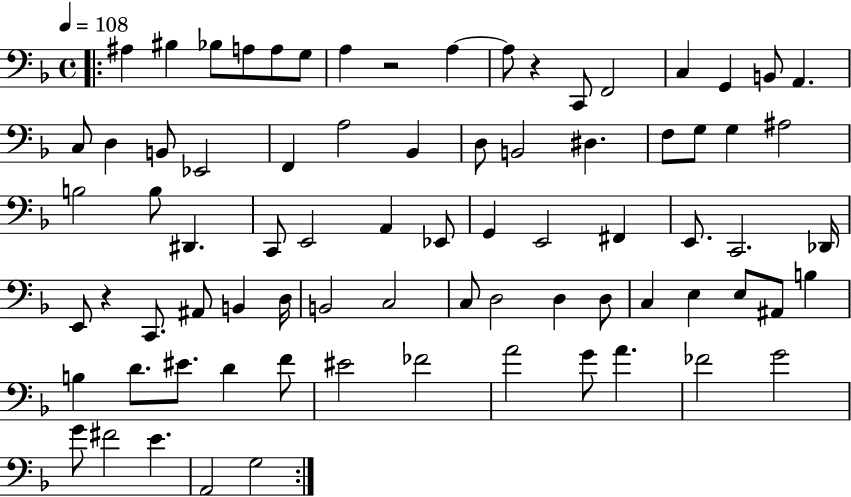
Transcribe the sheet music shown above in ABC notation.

X:1
T:
M:C
L:1/8
Q:1/4=108
K:F clef=bass
|: ^A,2 ^B,2 _B, =A, =A, G, | A,2 z4 A,2- | A, z2 C,, F,,4 | C,2 G,,2 =B,, A,,3 |
C, D,2 =B,, _E,,4 | F,,2 A,4 B,,2 | D, =B,,4 ^D,3 | F, G, G,2 ^A,4 |
=B,4 =B, ^D,,3 | C,, E,,4 A,,2 _E,, | G,,2 E,,4 ^F,,2 | E,,3/2 C,,6 _D,,/2 |
E,, z2 C,,3/2 ^A,, =B,,2 D,/2 | =B,,4 C,4 | C, D,4 D,2 D, | C,2 E,2 E, ^A,, =B,2 |
=B,2 D3/2 ^E3/2 D2 F | ^E4 _F4 | A4 G A3 | _F4 G4 |
G ^F4 E3 | A,,4 G,4 :|